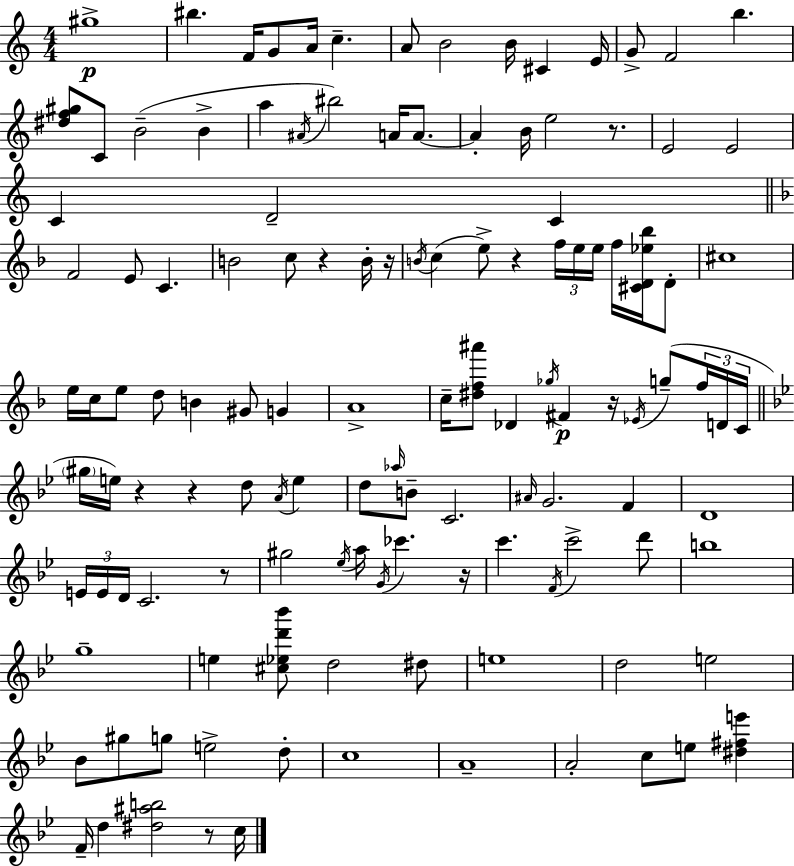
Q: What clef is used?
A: treble